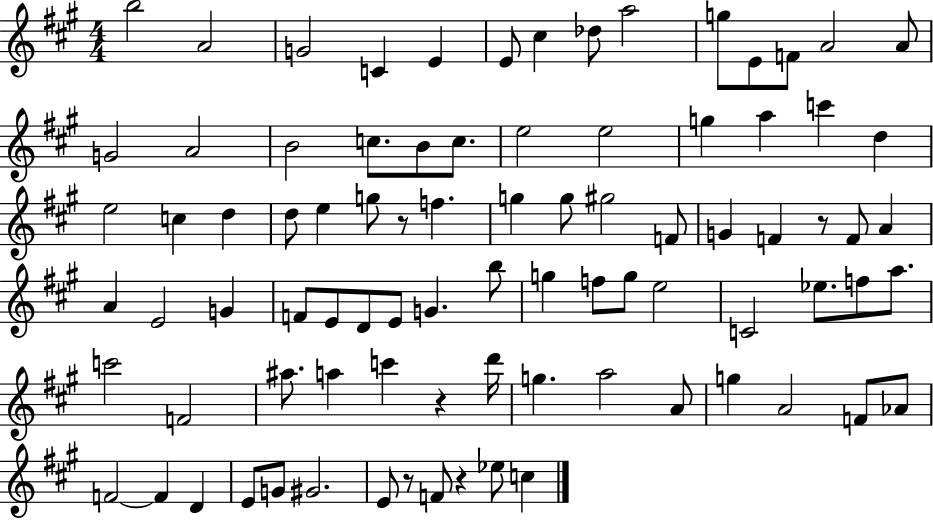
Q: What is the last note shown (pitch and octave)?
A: C5